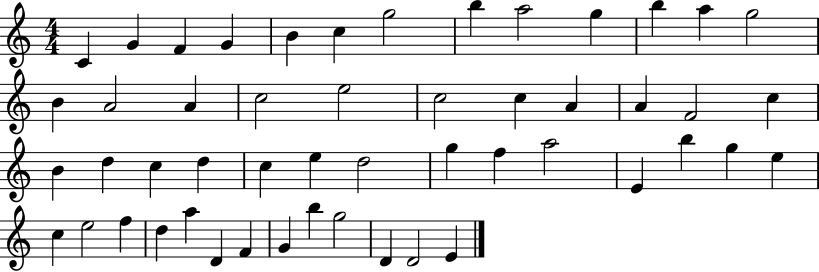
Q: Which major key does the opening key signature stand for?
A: C major